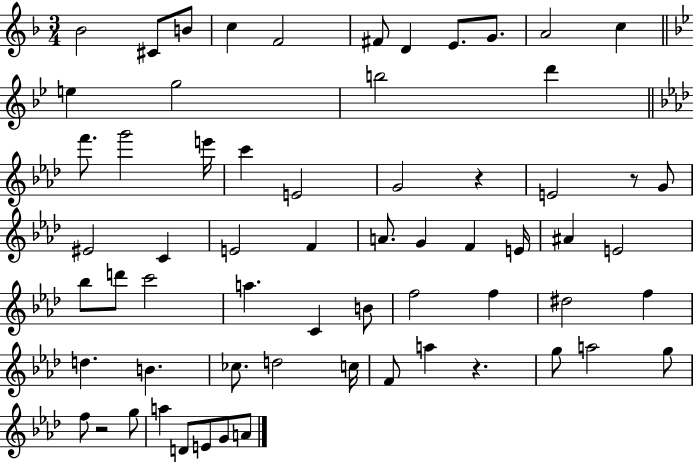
{
  \clef treble
  \numericTimeSignature
  \time 3/4
  \key f \major
  bes'2 cis'8 b'8 | c''4 f'2 | fis'8 d'4 e'8. g'8. | a'2 c''4 | \break \bar "||" \break \key bes \major e''4 g''2 | b''2 d'''4 | \bar "||" \break \key aes \major f'''8. g'''2 e'''16 | c'''4 e'2 | g'2 r4 | e'2 r8 g'8 | \break eis'2 c'4 | e'2 f'4 | a'8. g'4 f'4 e'16 | ais'4 e'2 | \break bes''8 d'''8 c'''2 | a''4. c'4 b'8 | f''2 f''4 | dis''2 f''4 | \break d''4. b'4. | ces''8. d''2 c''16 | f'8 a''4 r4. | g''8 a''2 g''8 | \break f''8 r2 g''8 | a''4 d'8 e'8 g'8 a'8 | \bar "|."
}